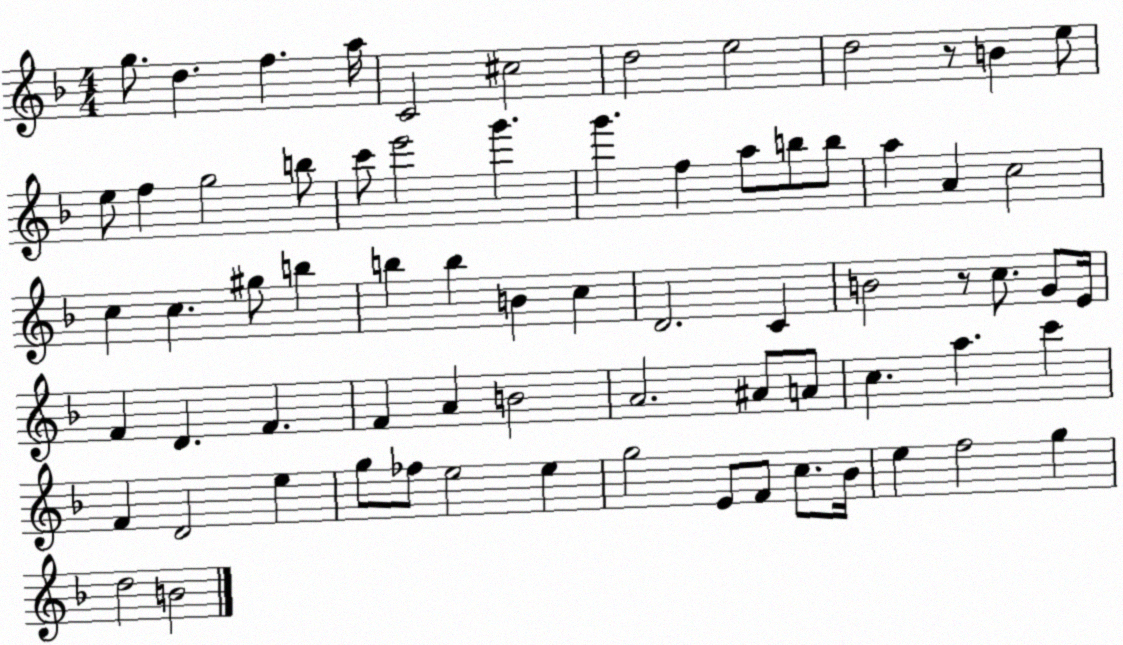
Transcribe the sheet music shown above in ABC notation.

X:1
T:
M:4/4
L:1/8
K:F
g3/2 d3 f3 a/2 | C4 ^c4 | d4 e4 | d4 z =B2 e |
e f2 g4 =b | c' e'4 g'3 | g'3 f2 a =b =b | a2 A2 c4 |
c2 c3 ^g =b2 | =b2 =b2 =B2 c2 | D6 C2 | =B4 z c3/2 G E/2 |
F2 D3 F3 | F2 A2 =B4 | A6 ^A =A | c3 a3 c'2 |
F2 D4 e2 | g _f e4 e2 | g4 E F c3/2 B/2 | e2 f4 g2 |
d4 =B4 |]